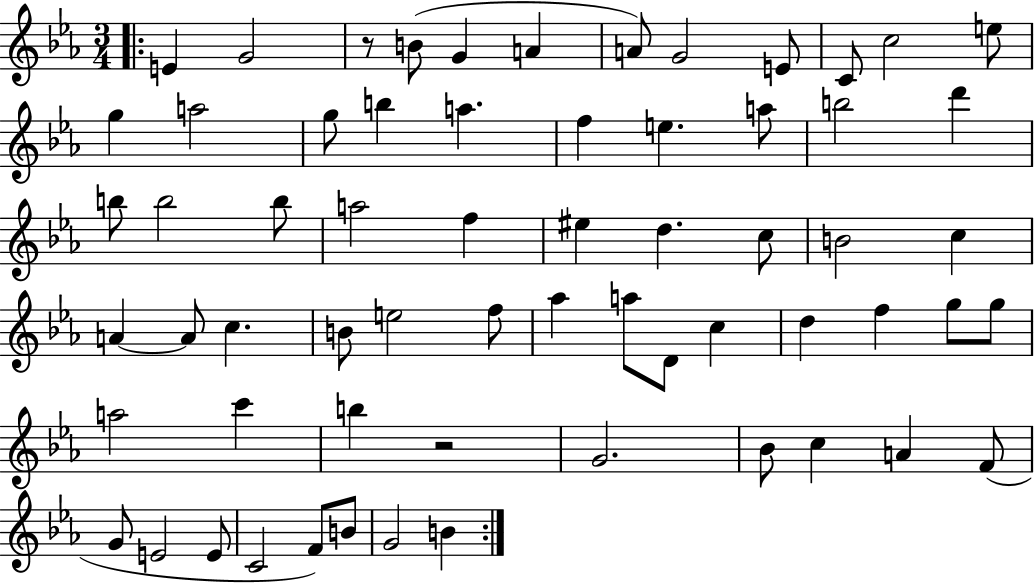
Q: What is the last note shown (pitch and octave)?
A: B4